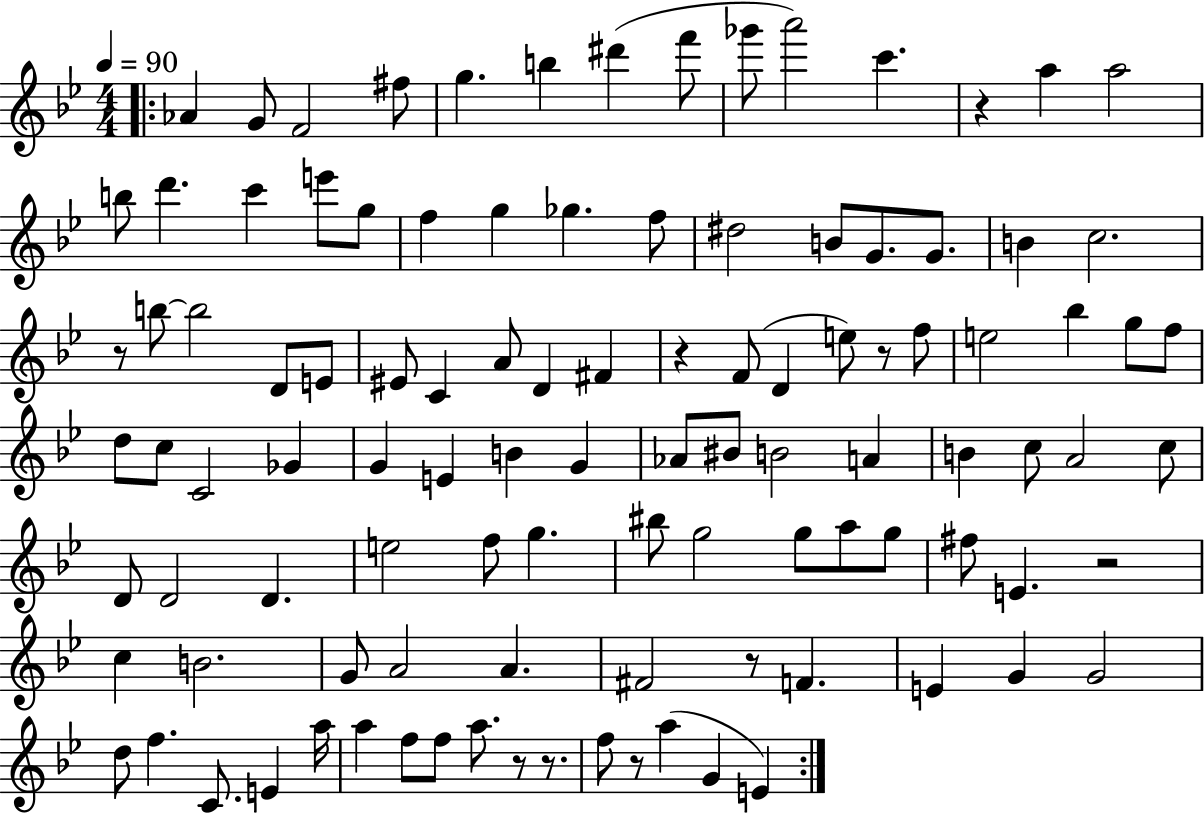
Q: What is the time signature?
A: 4/4